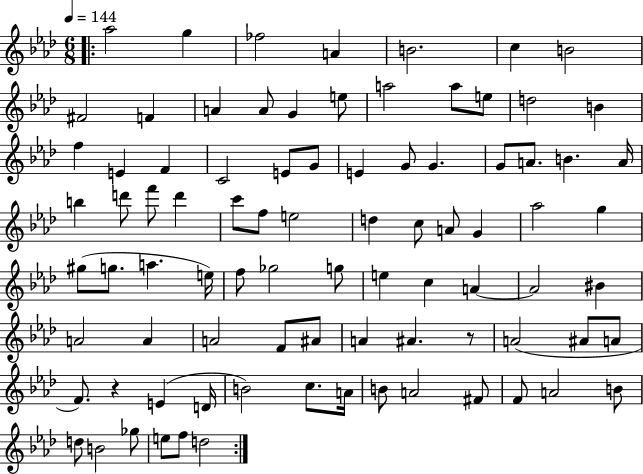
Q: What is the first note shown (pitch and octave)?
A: Ab5